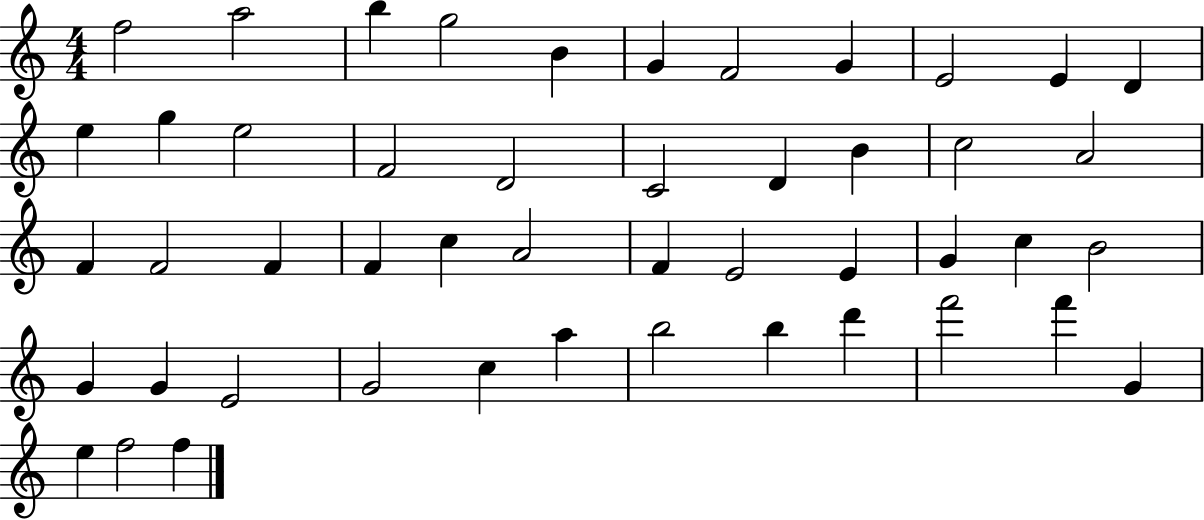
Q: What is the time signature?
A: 4/4